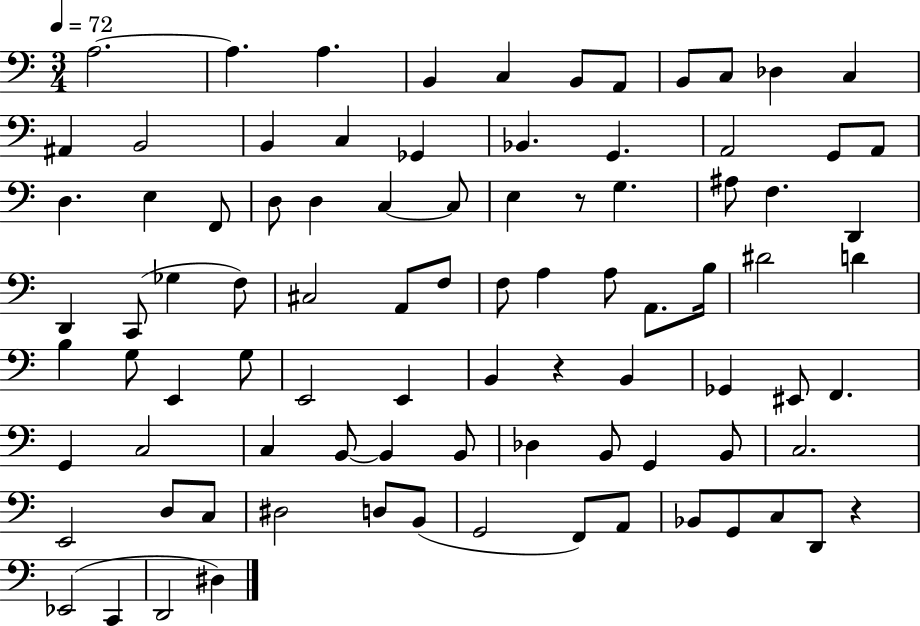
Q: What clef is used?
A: bass